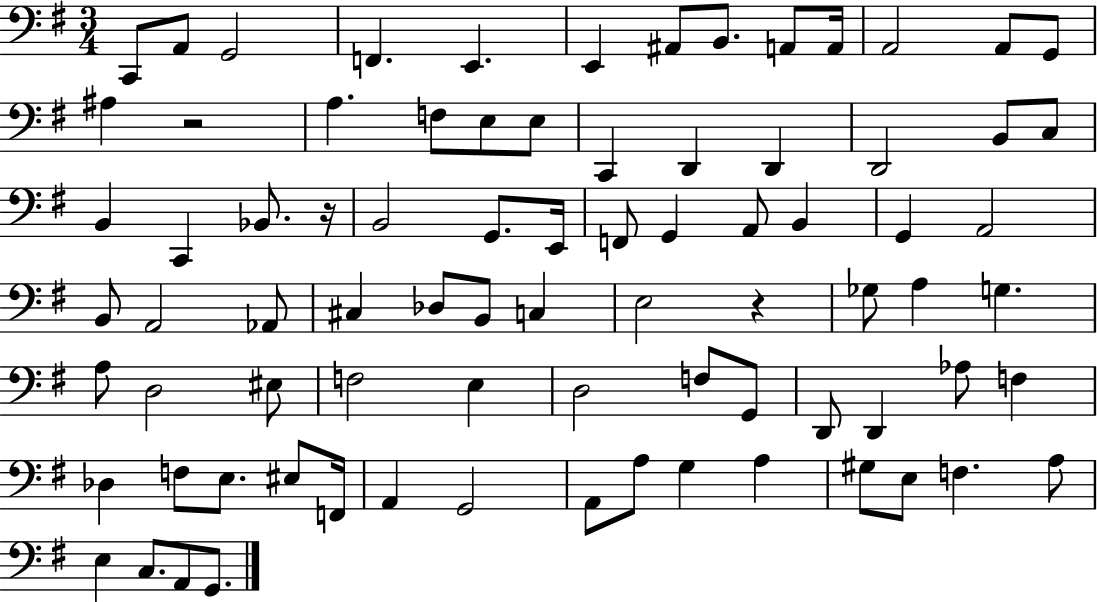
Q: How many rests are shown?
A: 3